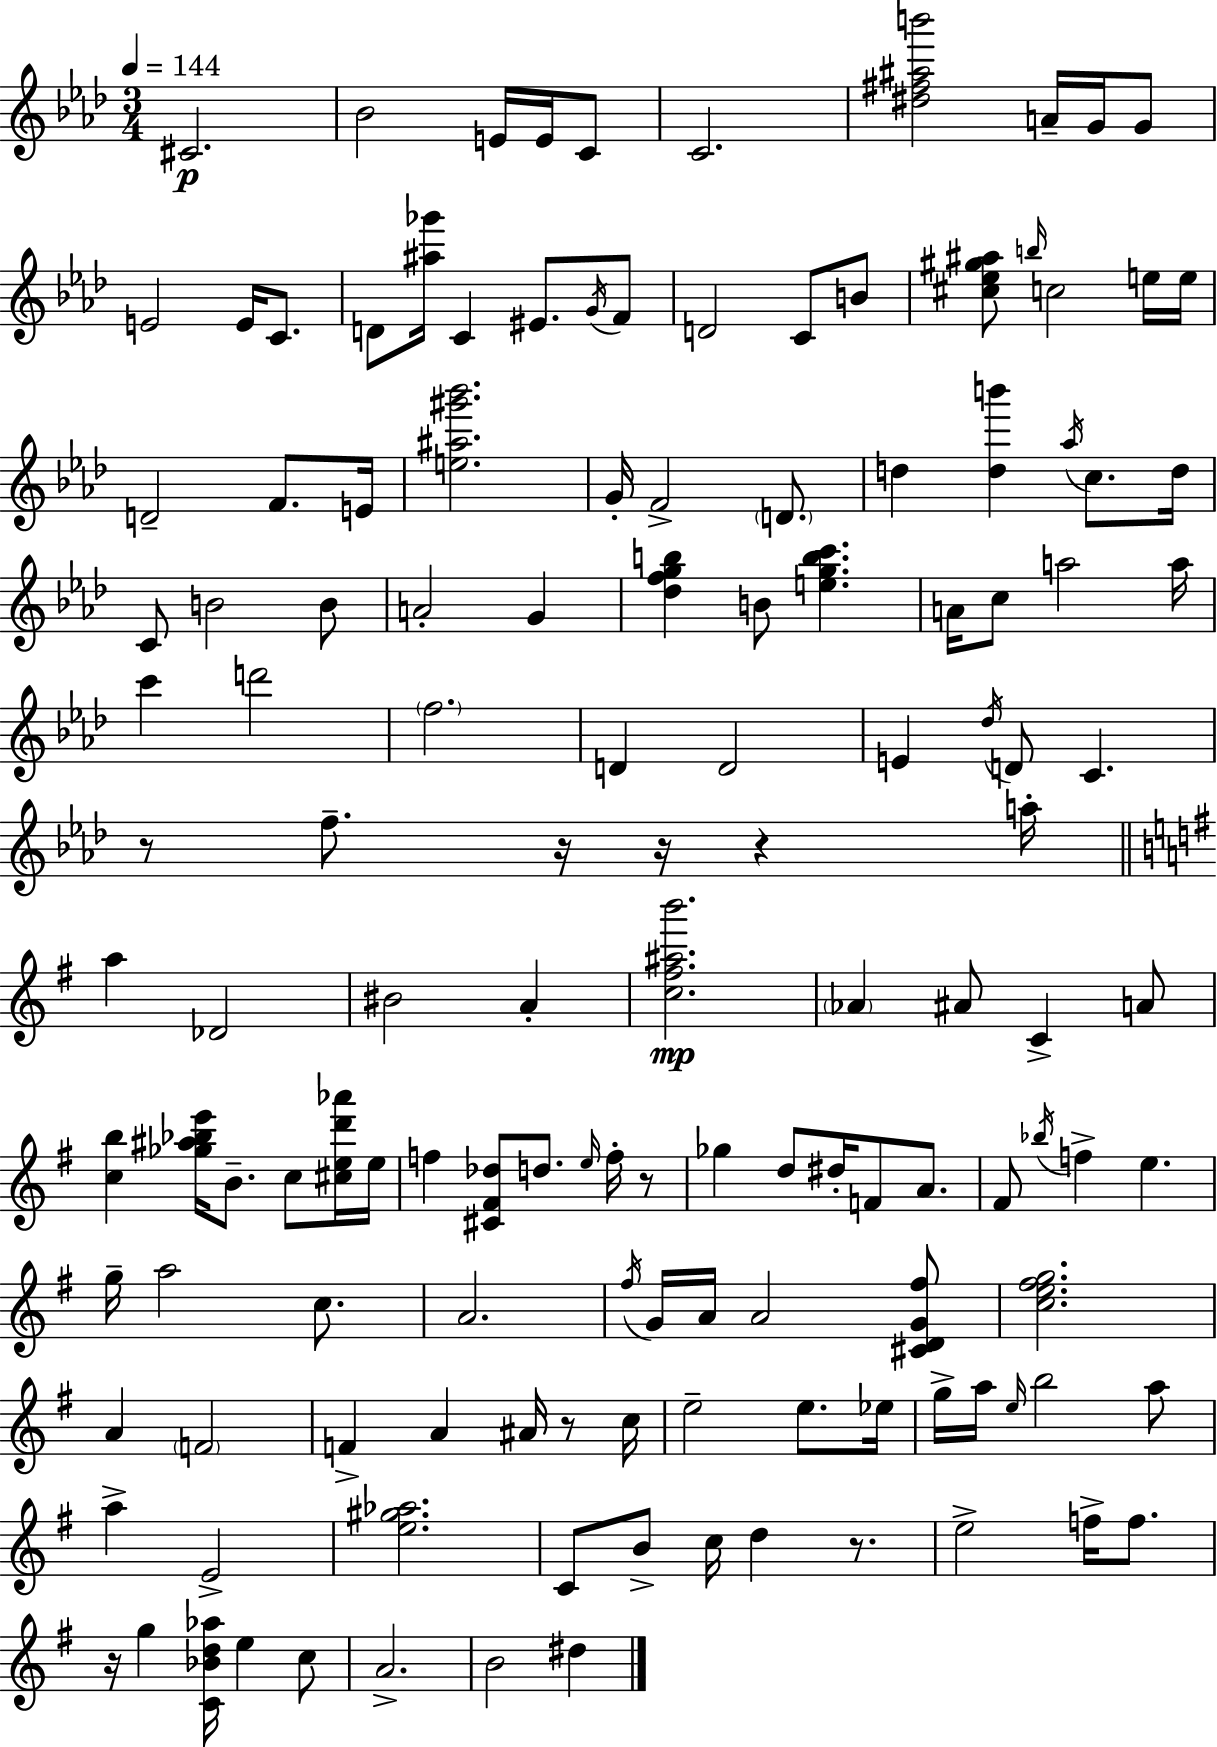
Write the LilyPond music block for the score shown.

{
  \clef treble
  \numericTimeSignature
  \time 3/4
  \key f \minor
  \tempo 4 = 144
  cis'2.\p | bes'2 e'16 e'16 c'8 | c'2. | <dis'' fis'' ais'' b'''>2 a'16-- g'16 g'8 | \break e'2 e'16 c'8. | d'8 <ais'' ges'''>16 c'4 eis'8. \acciaccatura { g'16 } f'8 | d'2 c'8 b'8 | <cis'' ees'' gis'' ais''>8 \grace { b''16 } c''2 e''16 e''16 | \break d'2-- f'8. e'16 | <e'' ais'' gis''' bes'''>2. | g'16-. f'2-> \parenthesize d'8. | d''4 <d'' b'''>4 \acciaccatura { aes''16 } c''8. d''16 | \break c'8 b'2 b'8 | a'2-. g'4 | <des'' f'' g'' b''>4 b'8 <e'' g'' b'' c'''>4. | a'16 c''8 a''2 a''16 | \break c'''4 d'''2 | \parenthesize f''2. | d'4 d'2 | e'4 \acciaccatura { des''16 } d'8 c'4. | \break r8 f''8.-- r16 r16 r4 a''16-. | \bar "||" \break \key g \major a''4 des'2 | bis'2 a'4-. | <c'' fis'' ais'' b'''>2.\mp | \parenthesize aes'4 ais'8 c'4-> a'8 | \break <c'' b''>4 <ges'' ais'' bes'' e'''>16 b'8.-- c''8 <cis'' e'' d''' aes'''>16 e''16 | f''4 <cis' fis' des''>8 d''8. \grace { e''16 } f''16-. r8 | ges''4 d''8 dis''16-. f'8 a'8. | fis'8 \acciaccatura { bes''16 } f''4-> e''4. | \break g''16-- a''2 c''8. | a'2. | \acciaccatura { fis''16 } g'16 a'16 a'2 <cis' d' g' fis''>8 | <c'' e'' fis'' g''>2. | \break a'4 \parenthesize f'2 | f'4-> a'4 ais'16 r8 c''16 | e''2-- e''8. ees''16 | g''16-> a''16 \grace { e''16 } b''2 a''8 | \break a''4-> e'2-> | <e'' gis'' aes''>2. | c'8 b'8-> c''16 d''4 r8. | e''2-> f''16-> f''8. | \break r16 g''4 <c' bes' d'' aes''>16 e''4 c''8 | a'2.-> | b'2 dis''4 | \bar "|."
}